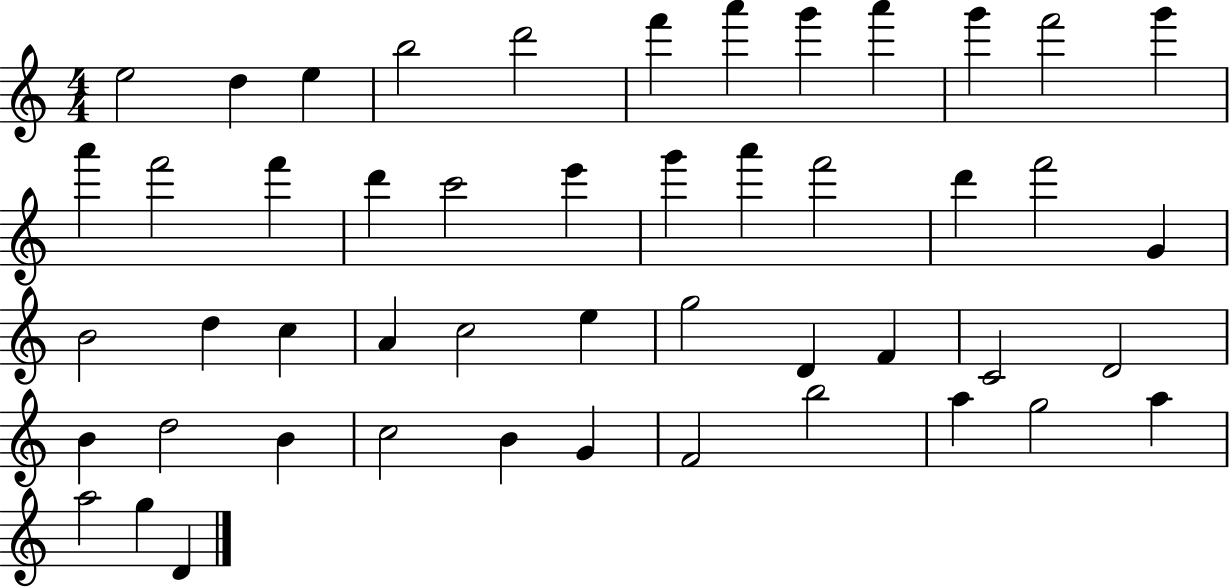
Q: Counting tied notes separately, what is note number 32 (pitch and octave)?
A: D4